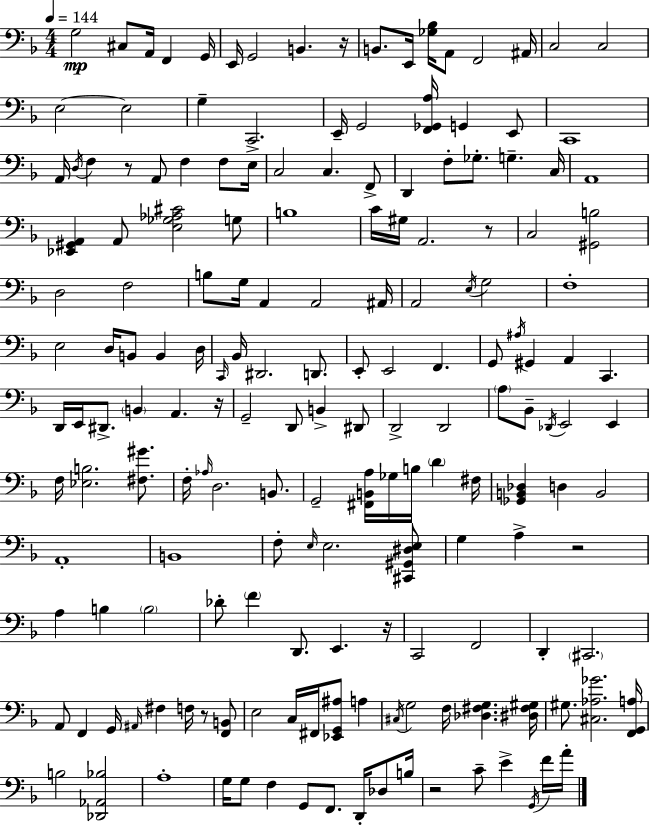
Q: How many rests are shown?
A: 8